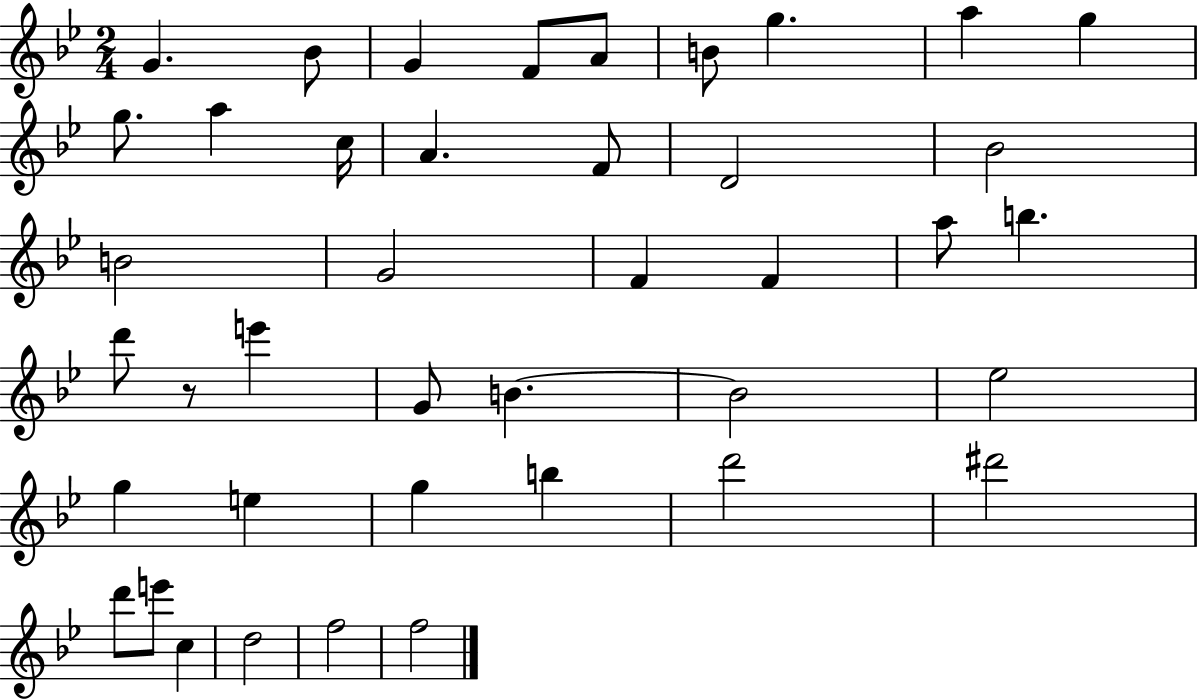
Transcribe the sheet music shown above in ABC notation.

X:1
T:
M:2/4
L:1/8
K:Bb
G3 B | G2 F A | =B g3 | a2 g2 |
g3/2 a2 c/2 | A3 F | D4 | B4 |
=B4 | G4 | F2 F2 | a =b3 |
d' z =e'2 | G =B3- | =B4 | e4 |
g2 =e2 | g2 =b2 | d'4 | ^d'4 |
d' =e' c2 | d4 | f4 | f4 |]